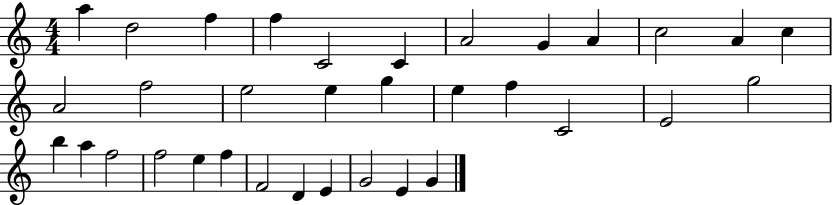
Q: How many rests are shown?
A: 0